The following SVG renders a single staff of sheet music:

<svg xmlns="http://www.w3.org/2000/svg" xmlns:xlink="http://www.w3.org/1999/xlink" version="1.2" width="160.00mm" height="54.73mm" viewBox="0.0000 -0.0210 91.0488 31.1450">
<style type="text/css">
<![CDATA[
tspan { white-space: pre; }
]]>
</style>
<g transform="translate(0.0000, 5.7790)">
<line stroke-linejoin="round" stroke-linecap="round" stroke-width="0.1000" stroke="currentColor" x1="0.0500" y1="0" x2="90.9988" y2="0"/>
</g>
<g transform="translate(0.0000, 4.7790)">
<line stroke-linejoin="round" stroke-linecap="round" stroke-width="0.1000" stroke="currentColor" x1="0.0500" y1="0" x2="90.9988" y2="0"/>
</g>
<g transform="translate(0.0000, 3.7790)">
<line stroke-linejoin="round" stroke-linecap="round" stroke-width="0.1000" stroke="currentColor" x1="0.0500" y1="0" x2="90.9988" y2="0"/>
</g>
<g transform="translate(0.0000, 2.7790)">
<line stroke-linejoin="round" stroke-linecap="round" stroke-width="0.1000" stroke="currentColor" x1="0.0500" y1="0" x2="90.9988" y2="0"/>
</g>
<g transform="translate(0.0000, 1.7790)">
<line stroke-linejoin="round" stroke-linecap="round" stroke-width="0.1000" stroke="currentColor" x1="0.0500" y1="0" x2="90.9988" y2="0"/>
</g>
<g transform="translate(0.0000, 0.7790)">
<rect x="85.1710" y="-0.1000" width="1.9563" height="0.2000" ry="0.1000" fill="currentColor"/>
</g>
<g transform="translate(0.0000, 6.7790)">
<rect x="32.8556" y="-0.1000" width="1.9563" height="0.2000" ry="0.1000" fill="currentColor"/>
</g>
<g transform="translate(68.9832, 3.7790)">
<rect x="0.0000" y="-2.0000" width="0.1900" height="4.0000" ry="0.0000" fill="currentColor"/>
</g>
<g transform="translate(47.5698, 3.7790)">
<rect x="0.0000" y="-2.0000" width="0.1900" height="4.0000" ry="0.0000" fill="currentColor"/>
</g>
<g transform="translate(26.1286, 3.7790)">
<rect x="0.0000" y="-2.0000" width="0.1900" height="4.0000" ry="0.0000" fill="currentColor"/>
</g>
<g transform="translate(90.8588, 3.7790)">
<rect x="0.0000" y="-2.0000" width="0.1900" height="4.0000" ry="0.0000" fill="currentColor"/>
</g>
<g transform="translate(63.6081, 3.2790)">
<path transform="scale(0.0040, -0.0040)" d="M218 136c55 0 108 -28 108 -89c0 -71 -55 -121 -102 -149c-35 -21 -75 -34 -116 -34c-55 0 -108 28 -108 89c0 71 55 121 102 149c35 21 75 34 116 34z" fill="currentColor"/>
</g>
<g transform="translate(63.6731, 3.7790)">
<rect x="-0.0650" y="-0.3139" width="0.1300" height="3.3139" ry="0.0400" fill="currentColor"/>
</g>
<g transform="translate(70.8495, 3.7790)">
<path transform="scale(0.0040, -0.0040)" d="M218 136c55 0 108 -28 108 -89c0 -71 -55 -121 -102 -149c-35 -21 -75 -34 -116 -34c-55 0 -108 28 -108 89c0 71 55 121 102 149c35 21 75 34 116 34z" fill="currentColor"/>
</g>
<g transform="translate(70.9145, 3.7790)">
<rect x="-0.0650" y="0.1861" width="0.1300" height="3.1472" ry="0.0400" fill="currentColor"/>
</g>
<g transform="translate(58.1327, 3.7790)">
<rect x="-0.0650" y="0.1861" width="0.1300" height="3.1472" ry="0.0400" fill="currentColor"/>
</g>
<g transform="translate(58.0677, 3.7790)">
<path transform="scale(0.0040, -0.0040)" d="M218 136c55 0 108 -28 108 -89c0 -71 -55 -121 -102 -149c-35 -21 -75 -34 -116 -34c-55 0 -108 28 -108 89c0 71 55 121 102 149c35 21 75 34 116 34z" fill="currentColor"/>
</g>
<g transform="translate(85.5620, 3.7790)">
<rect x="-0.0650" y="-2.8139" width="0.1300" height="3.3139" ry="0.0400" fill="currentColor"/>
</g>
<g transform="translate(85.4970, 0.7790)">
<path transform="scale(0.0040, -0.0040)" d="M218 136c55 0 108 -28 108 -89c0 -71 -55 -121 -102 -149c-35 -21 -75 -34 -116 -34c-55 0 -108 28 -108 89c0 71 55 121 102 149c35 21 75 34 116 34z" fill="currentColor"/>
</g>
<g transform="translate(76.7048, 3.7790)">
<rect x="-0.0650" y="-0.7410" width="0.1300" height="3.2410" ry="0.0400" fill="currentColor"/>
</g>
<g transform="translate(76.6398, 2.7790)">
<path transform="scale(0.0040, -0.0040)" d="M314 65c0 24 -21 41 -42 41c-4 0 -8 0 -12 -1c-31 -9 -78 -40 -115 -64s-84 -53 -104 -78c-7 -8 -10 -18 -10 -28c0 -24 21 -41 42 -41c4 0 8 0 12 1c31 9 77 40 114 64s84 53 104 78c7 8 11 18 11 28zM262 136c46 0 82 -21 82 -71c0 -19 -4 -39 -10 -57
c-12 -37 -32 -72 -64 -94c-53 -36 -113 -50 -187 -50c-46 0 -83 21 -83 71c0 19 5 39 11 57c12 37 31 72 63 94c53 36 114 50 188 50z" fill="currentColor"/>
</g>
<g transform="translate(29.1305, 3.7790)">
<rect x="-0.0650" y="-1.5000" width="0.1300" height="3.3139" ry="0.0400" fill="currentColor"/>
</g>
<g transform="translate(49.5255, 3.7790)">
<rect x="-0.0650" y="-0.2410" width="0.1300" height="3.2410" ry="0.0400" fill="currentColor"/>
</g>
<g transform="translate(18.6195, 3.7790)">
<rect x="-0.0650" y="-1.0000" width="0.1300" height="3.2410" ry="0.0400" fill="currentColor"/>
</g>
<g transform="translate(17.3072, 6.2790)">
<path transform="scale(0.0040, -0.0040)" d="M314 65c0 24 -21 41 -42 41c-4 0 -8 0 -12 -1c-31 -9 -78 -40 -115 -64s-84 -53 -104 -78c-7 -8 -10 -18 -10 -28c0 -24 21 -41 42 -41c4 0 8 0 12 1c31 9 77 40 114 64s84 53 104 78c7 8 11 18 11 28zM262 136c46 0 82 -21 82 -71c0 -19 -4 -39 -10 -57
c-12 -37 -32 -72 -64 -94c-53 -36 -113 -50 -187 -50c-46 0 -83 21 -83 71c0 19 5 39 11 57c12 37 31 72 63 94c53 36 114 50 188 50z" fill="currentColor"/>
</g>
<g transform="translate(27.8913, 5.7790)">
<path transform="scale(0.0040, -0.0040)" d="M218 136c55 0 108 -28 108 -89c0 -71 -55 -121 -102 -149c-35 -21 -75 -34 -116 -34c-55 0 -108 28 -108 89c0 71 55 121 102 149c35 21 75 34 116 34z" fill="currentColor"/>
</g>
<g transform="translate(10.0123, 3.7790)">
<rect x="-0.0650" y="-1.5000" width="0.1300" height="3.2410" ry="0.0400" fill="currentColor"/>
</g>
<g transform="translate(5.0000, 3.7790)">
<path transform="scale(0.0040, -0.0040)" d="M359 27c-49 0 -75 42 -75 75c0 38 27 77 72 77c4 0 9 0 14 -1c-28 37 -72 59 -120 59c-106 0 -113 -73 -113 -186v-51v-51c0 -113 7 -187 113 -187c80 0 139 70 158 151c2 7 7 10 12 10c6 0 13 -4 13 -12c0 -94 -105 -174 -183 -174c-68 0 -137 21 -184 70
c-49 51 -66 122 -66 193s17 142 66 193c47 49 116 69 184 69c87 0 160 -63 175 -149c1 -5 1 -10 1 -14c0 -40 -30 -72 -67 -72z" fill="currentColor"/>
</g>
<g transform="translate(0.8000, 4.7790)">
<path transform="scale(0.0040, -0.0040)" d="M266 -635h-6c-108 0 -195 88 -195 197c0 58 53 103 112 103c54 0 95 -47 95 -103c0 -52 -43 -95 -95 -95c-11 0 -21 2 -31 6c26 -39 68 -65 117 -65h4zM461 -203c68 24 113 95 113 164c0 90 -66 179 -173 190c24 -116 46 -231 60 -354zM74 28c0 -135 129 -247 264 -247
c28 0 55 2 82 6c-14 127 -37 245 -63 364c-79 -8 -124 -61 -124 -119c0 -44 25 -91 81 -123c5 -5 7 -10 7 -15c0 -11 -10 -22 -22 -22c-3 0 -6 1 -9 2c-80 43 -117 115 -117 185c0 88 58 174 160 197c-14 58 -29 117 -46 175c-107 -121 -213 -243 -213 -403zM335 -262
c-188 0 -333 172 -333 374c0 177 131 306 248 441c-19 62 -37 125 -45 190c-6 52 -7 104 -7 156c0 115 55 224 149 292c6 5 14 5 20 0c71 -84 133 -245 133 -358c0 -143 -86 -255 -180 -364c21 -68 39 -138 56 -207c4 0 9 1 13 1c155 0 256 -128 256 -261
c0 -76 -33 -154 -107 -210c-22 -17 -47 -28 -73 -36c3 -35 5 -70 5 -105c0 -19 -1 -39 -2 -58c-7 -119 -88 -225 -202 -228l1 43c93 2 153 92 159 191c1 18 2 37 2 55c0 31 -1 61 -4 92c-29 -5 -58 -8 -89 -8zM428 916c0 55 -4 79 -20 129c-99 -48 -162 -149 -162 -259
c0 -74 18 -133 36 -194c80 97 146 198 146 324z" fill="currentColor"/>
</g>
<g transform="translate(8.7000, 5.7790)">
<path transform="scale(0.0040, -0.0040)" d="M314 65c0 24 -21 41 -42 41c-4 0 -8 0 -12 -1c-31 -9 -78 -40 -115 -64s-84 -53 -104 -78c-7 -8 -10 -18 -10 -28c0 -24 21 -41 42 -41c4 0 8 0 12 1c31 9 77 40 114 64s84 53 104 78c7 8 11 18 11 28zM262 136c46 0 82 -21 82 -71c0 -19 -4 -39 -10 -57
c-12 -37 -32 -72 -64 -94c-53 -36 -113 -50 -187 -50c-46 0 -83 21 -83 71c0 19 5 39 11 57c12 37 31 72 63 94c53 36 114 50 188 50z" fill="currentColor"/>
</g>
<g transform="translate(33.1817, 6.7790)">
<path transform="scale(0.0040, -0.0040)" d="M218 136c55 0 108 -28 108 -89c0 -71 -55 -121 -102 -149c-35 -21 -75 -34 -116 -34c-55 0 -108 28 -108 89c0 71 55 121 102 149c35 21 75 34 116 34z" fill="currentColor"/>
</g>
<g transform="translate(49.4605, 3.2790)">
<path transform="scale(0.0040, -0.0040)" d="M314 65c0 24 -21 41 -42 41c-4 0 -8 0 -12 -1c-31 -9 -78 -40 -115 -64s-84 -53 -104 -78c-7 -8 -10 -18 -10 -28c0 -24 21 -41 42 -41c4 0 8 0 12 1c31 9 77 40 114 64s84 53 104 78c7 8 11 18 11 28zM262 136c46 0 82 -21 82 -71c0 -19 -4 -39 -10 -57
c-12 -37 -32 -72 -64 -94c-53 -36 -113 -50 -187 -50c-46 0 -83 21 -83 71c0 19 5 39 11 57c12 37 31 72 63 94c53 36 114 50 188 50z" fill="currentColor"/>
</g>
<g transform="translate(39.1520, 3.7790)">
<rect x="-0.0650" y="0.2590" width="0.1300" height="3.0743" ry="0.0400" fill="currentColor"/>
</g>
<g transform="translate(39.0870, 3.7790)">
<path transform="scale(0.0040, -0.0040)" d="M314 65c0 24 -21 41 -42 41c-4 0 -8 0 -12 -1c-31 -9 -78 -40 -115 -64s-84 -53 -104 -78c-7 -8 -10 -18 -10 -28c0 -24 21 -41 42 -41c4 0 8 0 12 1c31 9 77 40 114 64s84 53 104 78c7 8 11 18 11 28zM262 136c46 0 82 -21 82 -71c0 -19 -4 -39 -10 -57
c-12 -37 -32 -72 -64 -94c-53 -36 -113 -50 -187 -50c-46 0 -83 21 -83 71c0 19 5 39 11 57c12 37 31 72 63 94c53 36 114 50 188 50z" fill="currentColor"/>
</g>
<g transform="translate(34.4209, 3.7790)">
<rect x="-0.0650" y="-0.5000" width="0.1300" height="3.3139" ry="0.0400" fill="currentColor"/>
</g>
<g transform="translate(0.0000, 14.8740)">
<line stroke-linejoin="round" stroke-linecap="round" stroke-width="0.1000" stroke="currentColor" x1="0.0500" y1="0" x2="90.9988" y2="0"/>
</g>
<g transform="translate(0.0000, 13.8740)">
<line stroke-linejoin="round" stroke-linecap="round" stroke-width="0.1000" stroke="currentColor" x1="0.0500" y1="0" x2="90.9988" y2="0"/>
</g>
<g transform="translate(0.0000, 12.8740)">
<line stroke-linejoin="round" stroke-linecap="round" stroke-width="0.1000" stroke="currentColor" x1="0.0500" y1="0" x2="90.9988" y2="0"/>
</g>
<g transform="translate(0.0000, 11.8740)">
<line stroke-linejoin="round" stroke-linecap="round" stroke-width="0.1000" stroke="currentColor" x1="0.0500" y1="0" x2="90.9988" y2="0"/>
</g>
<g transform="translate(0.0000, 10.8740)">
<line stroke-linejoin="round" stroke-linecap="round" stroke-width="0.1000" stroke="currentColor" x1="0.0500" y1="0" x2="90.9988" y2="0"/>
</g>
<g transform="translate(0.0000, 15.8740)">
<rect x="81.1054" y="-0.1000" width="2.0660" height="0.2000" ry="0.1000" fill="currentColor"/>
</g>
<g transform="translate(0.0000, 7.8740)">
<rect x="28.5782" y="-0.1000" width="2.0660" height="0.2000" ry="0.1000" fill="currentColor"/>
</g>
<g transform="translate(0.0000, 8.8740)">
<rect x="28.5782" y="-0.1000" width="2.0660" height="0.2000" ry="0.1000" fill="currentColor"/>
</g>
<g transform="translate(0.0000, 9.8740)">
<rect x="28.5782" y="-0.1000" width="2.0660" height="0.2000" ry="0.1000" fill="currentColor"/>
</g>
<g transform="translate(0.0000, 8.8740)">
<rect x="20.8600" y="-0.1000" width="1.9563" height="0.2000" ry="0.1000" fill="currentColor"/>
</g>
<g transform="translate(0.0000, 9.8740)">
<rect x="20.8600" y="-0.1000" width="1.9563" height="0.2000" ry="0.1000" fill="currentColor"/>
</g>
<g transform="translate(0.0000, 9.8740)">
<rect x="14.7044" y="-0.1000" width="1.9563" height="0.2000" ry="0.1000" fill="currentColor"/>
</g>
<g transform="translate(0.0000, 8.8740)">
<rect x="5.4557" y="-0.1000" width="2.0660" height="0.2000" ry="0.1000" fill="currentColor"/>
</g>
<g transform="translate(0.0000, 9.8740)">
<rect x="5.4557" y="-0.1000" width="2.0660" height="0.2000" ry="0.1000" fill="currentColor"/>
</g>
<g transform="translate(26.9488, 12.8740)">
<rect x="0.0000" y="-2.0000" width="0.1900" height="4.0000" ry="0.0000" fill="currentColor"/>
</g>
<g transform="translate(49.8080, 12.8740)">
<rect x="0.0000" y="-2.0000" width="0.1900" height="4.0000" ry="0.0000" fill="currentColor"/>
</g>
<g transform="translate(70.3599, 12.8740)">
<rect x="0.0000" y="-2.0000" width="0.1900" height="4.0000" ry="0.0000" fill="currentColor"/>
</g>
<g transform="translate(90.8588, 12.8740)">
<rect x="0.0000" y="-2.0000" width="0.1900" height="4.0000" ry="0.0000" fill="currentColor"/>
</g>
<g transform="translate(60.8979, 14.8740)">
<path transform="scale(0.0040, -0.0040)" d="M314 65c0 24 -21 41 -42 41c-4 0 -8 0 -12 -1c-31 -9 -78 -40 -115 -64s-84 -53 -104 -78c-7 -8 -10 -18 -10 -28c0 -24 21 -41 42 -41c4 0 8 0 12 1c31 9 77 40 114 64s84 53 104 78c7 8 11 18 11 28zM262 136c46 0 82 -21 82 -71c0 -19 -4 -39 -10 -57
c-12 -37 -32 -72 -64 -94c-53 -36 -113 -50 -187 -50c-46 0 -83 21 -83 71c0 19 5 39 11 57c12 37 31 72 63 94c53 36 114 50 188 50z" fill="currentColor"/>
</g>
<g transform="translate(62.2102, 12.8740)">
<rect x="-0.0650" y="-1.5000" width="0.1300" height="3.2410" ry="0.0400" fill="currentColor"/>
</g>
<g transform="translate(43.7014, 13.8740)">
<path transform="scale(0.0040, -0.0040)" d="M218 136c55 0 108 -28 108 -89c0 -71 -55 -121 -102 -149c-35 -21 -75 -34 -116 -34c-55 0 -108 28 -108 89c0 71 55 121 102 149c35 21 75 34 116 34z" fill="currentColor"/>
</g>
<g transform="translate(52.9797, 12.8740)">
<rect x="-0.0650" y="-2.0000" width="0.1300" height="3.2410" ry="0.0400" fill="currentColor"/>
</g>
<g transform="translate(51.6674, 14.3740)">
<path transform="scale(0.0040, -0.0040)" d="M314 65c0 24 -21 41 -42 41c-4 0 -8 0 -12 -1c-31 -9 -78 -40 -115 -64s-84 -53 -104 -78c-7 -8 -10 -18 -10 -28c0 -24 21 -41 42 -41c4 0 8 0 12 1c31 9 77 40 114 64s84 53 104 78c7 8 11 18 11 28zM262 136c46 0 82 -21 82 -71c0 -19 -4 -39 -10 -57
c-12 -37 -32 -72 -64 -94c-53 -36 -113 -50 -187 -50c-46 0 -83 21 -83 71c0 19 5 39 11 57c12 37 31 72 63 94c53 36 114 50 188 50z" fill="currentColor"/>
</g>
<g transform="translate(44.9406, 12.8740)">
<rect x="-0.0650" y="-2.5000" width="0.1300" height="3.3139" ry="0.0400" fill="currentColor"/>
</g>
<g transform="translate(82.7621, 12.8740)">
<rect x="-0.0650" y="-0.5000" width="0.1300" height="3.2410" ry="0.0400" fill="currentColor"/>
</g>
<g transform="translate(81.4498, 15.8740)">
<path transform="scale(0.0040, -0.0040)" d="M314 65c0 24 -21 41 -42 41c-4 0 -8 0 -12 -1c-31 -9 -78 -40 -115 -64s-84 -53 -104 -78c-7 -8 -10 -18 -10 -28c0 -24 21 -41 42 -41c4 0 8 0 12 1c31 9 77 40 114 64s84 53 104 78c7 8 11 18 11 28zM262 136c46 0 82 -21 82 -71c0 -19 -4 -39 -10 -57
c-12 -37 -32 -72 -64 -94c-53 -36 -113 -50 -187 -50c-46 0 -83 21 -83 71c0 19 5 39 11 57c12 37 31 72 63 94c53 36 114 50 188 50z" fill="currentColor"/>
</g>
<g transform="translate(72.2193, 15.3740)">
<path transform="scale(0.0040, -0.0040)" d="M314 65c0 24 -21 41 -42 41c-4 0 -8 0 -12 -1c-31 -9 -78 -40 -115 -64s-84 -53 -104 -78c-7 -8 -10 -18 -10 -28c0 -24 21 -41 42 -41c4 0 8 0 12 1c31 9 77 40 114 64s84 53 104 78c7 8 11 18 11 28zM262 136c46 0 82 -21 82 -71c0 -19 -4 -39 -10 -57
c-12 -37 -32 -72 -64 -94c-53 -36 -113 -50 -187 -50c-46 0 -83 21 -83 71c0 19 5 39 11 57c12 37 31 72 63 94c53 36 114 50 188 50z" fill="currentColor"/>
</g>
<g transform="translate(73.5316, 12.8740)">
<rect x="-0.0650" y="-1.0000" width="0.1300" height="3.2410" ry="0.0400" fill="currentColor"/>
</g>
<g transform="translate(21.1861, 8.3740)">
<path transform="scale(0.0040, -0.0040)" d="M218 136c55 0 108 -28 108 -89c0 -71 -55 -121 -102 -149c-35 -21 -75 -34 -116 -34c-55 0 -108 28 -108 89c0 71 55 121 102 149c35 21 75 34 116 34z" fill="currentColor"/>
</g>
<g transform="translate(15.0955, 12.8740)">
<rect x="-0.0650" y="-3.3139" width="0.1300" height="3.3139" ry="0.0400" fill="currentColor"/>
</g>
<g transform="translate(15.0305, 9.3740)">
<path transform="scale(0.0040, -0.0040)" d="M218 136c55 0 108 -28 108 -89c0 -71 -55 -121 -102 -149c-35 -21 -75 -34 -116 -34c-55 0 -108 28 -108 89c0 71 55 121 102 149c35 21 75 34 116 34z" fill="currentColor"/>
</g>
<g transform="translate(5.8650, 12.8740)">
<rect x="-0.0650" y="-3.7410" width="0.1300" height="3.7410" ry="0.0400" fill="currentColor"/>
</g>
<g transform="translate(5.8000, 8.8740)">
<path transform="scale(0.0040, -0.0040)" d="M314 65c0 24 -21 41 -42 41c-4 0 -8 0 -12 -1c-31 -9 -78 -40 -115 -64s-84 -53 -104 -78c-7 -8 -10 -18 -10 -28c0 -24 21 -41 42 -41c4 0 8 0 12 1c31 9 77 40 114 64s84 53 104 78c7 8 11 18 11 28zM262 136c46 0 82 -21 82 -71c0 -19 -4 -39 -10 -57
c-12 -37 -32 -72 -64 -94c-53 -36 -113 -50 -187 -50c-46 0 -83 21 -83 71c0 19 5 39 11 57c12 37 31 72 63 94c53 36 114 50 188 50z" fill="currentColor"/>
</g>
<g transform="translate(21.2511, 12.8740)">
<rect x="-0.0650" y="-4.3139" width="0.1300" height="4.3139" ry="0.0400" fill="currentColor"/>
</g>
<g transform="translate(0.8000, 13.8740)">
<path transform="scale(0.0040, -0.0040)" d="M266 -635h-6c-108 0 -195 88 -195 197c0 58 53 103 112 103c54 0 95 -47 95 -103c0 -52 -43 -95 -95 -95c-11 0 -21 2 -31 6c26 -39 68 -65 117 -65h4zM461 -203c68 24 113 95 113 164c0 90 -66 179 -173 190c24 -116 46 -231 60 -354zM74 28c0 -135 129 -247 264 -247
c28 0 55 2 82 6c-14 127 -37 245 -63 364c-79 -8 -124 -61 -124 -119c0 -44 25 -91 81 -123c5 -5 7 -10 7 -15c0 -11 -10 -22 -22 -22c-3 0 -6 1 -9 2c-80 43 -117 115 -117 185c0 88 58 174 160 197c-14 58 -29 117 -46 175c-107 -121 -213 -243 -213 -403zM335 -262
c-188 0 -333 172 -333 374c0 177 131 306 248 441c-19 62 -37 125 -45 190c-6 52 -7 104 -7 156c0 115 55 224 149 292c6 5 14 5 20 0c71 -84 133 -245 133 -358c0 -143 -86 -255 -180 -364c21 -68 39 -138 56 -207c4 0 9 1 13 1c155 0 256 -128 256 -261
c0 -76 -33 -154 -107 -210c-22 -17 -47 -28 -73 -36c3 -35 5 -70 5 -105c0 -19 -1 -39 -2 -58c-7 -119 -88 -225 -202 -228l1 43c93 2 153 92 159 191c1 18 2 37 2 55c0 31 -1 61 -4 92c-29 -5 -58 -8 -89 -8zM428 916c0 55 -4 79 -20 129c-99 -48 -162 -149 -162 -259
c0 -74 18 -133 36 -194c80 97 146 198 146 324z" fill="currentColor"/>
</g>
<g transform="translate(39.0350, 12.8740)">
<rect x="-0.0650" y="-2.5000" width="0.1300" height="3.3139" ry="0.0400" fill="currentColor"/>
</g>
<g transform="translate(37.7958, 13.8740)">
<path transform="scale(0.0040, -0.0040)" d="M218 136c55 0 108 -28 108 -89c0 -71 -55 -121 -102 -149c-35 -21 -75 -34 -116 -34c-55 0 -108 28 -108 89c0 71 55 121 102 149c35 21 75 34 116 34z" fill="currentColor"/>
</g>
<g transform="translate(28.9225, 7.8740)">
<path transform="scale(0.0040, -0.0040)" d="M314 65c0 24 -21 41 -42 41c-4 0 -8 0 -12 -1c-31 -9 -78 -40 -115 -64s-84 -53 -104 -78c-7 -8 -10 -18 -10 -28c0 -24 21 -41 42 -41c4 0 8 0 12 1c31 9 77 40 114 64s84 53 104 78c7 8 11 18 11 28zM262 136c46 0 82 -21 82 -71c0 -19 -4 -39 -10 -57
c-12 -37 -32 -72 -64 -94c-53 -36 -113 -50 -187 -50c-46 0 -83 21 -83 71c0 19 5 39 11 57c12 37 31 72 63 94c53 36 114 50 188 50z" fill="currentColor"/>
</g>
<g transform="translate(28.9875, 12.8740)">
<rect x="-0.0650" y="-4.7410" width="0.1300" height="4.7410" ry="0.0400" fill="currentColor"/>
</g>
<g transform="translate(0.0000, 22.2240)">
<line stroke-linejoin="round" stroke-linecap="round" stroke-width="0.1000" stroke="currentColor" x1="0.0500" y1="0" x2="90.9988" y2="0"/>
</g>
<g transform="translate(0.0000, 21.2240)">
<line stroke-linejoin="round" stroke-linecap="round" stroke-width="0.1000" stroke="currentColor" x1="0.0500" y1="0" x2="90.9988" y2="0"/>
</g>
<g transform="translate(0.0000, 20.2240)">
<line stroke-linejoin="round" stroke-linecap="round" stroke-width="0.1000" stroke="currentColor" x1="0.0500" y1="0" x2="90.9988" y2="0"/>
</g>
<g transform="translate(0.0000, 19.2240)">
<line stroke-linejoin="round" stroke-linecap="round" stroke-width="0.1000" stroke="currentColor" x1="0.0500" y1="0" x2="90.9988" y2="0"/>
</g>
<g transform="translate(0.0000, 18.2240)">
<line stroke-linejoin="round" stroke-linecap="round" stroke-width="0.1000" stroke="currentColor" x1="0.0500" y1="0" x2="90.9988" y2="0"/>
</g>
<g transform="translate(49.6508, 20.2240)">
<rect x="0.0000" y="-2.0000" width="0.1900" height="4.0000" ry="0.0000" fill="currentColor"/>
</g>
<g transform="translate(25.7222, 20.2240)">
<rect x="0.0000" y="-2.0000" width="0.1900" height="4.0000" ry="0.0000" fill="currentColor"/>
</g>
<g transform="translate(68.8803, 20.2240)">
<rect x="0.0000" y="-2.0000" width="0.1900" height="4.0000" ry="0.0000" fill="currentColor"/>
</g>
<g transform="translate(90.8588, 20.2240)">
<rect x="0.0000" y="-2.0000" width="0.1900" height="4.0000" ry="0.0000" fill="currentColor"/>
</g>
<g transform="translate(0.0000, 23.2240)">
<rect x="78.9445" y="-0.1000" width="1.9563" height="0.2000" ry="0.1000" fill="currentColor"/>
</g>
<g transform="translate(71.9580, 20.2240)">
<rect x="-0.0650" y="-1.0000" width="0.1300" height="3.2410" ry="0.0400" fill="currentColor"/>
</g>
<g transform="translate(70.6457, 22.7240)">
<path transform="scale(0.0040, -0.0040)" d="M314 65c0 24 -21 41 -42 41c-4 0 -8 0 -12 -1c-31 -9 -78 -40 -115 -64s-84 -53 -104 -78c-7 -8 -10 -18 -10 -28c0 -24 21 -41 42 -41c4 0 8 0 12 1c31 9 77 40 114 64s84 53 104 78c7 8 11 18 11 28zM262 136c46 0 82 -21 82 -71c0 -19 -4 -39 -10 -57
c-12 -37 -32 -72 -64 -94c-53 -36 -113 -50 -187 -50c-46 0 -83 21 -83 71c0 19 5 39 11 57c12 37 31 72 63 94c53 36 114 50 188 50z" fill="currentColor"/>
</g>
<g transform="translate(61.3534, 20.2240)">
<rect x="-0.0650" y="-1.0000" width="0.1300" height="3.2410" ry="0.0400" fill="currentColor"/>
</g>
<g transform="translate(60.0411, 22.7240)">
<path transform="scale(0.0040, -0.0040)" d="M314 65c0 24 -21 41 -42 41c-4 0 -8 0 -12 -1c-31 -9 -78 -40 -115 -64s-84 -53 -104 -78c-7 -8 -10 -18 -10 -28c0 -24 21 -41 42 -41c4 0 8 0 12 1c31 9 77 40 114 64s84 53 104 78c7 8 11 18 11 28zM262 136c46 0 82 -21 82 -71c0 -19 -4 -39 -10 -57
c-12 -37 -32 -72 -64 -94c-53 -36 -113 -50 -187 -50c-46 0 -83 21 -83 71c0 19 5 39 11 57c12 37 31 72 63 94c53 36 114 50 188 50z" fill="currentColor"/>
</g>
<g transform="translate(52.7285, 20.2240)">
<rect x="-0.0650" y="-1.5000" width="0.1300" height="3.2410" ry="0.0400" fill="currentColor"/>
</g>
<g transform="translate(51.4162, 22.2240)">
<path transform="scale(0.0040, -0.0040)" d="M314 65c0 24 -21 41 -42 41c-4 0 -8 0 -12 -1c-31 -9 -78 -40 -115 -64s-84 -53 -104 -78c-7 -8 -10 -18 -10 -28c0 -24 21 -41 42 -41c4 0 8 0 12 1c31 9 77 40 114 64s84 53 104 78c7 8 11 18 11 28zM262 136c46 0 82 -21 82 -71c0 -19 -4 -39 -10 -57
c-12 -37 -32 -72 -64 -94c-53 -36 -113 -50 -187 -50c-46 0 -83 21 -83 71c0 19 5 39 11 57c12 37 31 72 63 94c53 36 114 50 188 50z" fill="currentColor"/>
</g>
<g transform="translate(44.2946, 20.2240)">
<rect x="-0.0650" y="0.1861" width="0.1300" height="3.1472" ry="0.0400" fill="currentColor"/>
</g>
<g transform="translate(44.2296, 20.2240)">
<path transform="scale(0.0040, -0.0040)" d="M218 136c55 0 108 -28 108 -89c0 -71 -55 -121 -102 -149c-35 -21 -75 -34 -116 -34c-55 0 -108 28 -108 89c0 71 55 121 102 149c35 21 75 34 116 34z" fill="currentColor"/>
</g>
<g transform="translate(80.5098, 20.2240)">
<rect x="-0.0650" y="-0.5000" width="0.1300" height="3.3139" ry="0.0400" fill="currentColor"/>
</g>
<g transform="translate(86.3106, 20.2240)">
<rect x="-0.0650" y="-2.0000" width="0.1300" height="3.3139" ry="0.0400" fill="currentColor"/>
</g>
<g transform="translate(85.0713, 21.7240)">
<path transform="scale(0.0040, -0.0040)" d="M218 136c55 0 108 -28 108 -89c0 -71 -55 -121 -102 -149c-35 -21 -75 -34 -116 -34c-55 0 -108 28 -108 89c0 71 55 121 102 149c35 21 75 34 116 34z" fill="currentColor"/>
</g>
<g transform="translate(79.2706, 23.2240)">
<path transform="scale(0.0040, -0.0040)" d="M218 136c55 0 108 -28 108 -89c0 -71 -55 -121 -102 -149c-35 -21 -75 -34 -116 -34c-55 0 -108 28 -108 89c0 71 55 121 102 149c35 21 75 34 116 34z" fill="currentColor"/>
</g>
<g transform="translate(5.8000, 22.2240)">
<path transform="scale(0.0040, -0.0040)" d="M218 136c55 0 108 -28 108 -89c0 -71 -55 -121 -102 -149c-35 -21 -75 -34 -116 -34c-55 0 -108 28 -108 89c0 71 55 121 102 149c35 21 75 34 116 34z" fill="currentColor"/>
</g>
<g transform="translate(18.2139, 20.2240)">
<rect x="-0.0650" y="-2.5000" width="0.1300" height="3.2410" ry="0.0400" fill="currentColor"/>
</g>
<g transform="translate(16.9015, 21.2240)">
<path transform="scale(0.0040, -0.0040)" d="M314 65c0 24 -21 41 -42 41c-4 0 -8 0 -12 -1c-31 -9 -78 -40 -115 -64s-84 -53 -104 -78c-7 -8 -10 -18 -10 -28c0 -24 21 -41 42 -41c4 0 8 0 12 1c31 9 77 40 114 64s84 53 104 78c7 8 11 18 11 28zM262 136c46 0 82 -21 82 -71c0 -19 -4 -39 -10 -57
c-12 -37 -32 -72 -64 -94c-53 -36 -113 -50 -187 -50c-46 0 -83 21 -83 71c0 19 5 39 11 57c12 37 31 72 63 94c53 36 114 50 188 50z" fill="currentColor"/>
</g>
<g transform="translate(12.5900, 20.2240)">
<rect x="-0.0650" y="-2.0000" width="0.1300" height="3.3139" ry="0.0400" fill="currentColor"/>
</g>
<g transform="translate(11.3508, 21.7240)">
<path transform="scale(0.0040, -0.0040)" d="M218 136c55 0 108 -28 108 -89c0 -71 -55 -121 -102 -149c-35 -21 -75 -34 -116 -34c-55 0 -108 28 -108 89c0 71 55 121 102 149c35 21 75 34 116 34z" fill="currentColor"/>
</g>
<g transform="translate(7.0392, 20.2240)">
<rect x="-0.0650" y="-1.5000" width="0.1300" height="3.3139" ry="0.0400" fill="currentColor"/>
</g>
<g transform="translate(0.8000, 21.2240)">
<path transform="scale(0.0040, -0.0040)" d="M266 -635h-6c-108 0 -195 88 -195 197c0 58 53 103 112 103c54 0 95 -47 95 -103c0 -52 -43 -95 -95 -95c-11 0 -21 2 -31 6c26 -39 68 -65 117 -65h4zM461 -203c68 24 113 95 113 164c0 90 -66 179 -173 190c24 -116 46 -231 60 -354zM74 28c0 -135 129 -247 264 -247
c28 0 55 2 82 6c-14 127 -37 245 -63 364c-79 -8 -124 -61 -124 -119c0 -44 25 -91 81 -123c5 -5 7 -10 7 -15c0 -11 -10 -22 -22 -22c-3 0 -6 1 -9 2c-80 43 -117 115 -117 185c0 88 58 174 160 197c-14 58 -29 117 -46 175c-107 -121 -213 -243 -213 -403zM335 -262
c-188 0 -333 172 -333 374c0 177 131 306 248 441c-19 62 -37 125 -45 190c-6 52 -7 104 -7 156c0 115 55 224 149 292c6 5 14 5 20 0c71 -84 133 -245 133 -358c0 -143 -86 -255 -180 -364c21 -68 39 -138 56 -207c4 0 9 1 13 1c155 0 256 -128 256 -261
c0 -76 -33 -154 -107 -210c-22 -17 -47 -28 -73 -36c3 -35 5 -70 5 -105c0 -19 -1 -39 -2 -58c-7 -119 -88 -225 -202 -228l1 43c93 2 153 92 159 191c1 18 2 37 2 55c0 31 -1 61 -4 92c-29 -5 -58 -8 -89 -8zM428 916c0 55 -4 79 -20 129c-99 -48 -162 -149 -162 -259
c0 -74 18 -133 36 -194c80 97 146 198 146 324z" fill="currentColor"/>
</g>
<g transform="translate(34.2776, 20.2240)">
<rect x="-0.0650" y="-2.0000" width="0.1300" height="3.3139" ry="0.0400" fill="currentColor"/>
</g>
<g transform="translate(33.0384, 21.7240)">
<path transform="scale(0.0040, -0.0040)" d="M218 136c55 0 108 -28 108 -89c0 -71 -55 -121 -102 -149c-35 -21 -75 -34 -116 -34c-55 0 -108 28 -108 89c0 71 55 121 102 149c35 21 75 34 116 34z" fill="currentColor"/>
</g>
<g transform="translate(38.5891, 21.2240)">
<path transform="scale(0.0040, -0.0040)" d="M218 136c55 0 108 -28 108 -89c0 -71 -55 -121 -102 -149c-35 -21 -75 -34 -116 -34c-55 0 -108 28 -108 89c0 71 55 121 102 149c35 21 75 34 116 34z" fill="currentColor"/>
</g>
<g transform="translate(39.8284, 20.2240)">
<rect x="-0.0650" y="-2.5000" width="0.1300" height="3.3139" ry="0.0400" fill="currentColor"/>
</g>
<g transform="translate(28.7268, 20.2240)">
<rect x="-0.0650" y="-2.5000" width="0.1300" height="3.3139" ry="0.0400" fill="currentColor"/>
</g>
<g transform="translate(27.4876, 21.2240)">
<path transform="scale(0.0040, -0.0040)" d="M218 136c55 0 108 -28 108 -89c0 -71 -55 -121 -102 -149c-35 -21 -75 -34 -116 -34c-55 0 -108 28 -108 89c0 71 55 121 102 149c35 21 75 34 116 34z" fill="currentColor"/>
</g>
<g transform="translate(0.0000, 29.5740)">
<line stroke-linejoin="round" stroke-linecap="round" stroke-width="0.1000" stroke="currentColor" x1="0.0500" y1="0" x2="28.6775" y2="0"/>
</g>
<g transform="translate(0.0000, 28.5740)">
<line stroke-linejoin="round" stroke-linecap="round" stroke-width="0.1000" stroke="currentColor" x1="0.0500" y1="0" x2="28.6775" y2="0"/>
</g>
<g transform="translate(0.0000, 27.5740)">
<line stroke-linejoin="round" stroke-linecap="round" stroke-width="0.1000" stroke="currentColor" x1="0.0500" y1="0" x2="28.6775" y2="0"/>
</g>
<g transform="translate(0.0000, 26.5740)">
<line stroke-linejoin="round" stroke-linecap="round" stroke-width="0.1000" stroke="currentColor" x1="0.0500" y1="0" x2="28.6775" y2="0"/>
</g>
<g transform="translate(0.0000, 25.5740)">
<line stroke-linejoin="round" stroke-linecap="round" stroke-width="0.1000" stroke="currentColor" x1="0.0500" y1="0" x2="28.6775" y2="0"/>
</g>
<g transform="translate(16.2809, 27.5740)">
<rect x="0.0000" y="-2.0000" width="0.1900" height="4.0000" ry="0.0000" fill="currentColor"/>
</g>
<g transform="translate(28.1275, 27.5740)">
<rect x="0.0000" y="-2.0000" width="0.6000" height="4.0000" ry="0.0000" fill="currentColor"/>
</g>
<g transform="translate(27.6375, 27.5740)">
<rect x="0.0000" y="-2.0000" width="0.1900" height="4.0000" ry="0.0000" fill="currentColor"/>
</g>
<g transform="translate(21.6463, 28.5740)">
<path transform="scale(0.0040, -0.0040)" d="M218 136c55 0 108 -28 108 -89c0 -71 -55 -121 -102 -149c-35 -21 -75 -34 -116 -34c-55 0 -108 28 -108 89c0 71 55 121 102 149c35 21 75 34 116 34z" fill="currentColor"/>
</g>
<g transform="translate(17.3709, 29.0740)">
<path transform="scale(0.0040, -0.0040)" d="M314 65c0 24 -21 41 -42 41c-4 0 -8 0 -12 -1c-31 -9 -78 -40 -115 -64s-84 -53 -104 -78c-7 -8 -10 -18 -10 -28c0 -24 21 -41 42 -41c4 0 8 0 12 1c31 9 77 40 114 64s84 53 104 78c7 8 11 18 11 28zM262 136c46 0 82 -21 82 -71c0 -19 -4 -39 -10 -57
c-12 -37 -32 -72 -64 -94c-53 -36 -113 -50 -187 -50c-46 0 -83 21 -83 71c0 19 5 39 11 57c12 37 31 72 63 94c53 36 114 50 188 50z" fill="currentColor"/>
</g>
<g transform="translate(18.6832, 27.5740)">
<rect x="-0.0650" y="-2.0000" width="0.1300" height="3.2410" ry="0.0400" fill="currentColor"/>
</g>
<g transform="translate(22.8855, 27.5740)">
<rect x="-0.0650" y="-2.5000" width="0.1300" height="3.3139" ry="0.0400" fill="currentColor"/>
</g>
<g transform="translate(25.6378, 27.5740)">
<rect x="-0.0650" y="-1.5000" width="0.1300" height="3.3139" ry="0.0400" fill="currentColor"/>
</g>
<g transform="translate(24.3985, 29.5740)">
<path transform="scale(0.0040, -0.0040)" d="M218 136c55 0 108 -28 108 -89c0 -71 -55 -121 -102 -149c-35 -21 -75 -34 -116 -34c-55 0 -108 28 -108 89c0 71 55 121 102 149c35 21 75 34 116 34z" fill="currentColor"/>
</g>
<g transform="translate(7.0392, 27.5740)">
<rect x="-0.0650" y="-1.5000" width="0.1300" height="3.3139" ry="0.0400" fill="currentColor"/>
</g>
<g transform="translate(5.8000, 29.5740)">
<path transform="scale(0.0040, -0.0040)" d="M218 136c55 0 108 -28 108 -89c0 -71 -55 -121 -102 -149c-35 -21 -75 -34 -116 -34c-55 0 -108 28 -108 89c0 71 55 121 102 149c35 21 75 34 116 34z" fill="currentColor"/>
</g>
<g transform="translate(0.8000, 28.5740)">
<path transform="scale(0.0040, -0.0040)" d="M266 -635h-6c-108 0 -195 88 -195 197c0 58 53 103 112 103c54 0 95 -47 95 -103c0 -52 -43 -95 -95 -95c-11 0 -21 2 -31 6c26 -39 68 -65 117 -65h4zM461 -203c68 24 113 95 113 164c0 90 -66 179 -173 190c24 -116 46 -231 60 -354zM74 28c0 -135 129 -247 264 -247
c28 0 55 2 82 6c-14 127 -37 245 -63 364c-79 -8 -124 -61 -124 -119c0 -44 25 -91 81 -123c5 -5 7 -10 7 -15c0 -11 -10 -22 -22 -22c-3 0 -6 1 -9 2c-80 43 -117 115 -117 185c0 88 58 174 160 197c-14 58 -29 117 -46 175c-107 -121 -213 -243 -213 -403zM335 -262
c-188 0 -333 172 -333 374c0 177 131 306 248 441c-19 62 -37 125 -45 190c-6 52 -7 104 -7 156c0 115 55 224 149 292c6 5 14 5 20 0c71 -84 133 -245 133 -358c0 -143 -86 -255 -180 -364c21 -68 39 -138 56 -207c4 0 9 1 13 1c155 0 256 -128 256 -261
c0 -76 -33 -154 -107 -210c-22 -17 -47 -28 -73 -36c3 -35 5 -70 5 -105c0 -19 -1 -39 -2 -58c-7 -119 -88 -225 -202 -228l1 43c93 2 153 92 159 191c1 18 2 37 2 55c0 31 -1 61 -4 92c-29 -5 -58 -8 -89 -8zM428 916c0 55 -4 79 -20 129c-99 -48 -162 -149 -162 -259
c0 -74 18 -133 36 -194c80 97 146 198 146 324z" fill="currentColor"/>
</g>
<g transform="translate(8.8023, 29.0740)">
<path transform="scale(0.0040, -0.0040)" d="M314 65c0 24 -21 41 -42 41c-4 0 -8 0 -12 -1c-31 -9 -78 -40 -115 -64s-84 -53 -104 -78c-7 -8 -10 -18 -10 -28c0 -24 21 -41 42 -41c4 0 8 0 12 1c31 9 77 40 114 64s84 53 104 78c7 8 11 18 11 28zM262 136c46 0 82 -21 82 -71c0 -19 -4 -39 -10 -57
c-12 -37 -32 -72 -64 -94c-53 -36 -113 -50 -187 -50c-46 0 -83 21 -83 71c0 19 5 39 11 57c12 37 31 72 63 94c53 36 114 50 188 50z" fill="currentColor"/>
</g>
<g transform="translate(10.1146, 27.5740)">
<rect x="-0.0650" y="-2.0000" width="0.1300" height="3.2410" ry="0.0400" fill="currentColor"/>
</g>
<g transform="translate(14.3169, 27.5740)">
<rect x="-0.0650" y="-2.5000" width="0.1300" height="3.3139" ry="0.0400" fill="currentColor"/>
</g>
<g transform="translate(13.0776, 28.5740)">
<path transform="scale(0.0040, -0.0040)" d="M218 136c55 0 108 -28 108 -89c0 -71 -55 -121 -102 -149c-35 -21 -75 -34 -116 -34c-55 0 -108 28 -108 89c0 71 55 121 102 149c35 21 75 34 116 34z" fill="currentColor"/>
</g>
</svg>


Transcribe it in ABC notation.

X:1
T:
M:C
L:1/8
K:C
E4 D4 | E2 C2 B4 | c4 B2 c2 | B2 d4 a2 |
c'4 b2 d'2 | e'4 G2 G2 | F4 E4 | D4 C4 |
E2 F2 G4 | G2 F2 G2 B2 | E4 D4 | D4 C2 F2 |
E2 F4 G2 | F4 G2 E2 |]